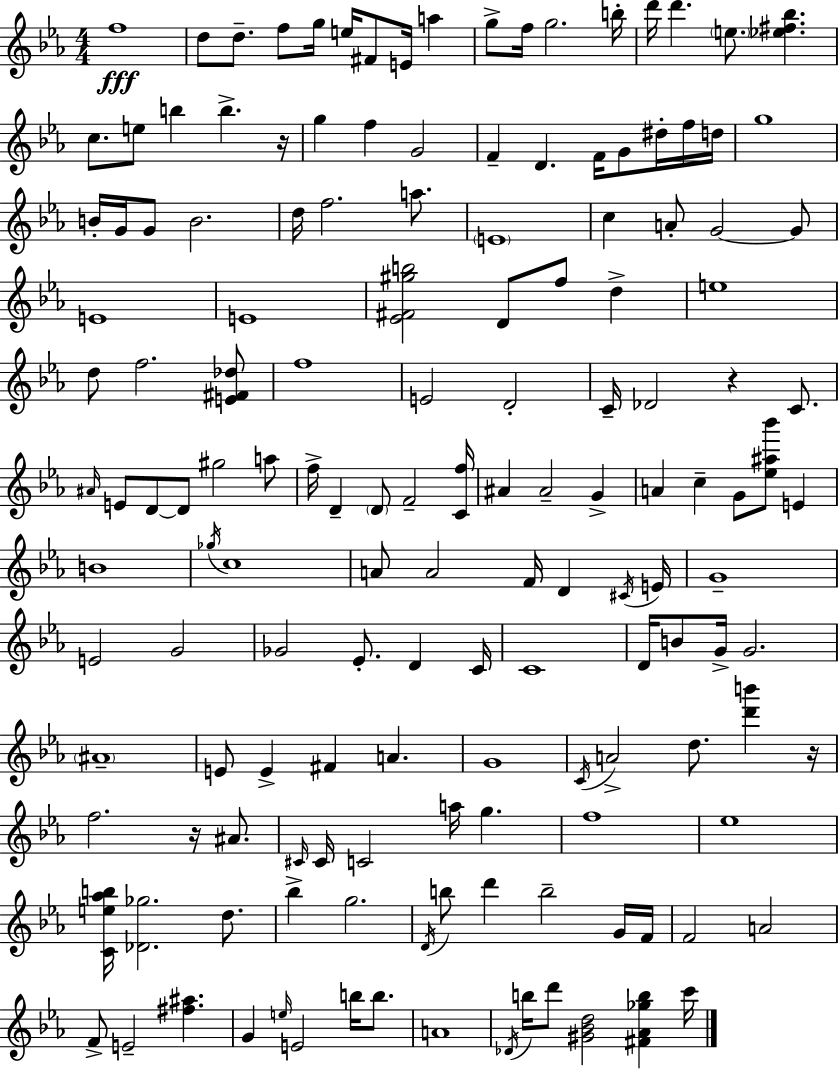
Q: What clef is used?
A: treble